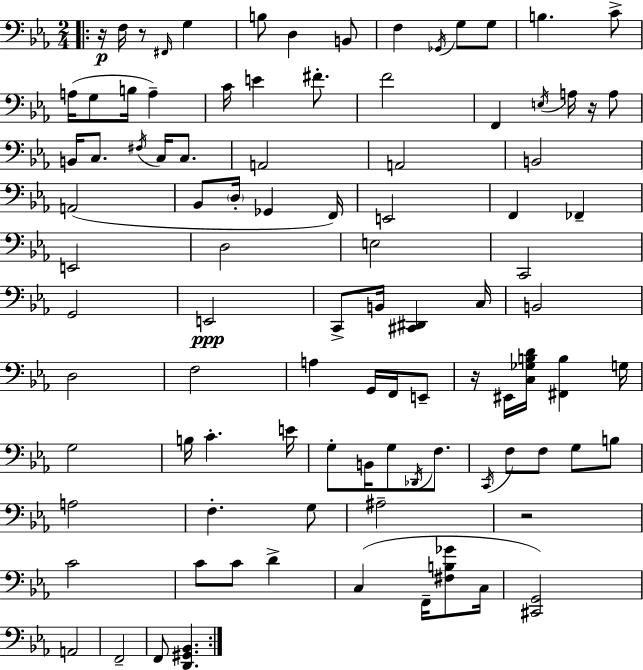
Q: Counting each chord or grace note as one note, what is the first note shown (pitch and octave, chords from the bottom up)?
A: F3